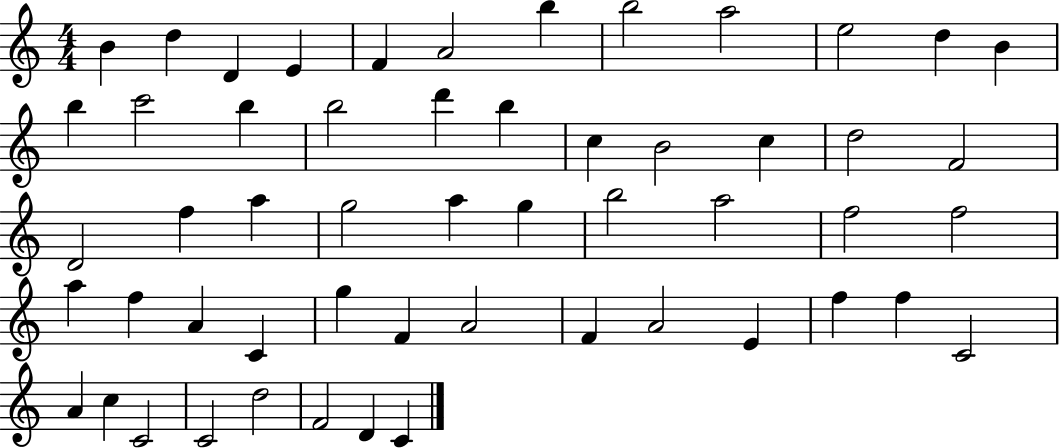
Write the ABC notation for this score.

X:1
T:
M:4/4
L:1/8
K:C
B2 d2 D2 E2 | F2 A4 b2 | b4 a4 | e4 d2 B2 |
b2 c'4 b2 | b4 d'2 b2 | c2 B4 c2 | d4 F4 |
D4 f2 a2 | g4 a2 g2 | b4 a4 | f4 f4 |
a2 f2 A2 C2 | g2 F2 A4 | F2 A4 E2 | f2 f2 C4 |
A2 c2 C4 | C4 d4 | F4 D2 C2 |]